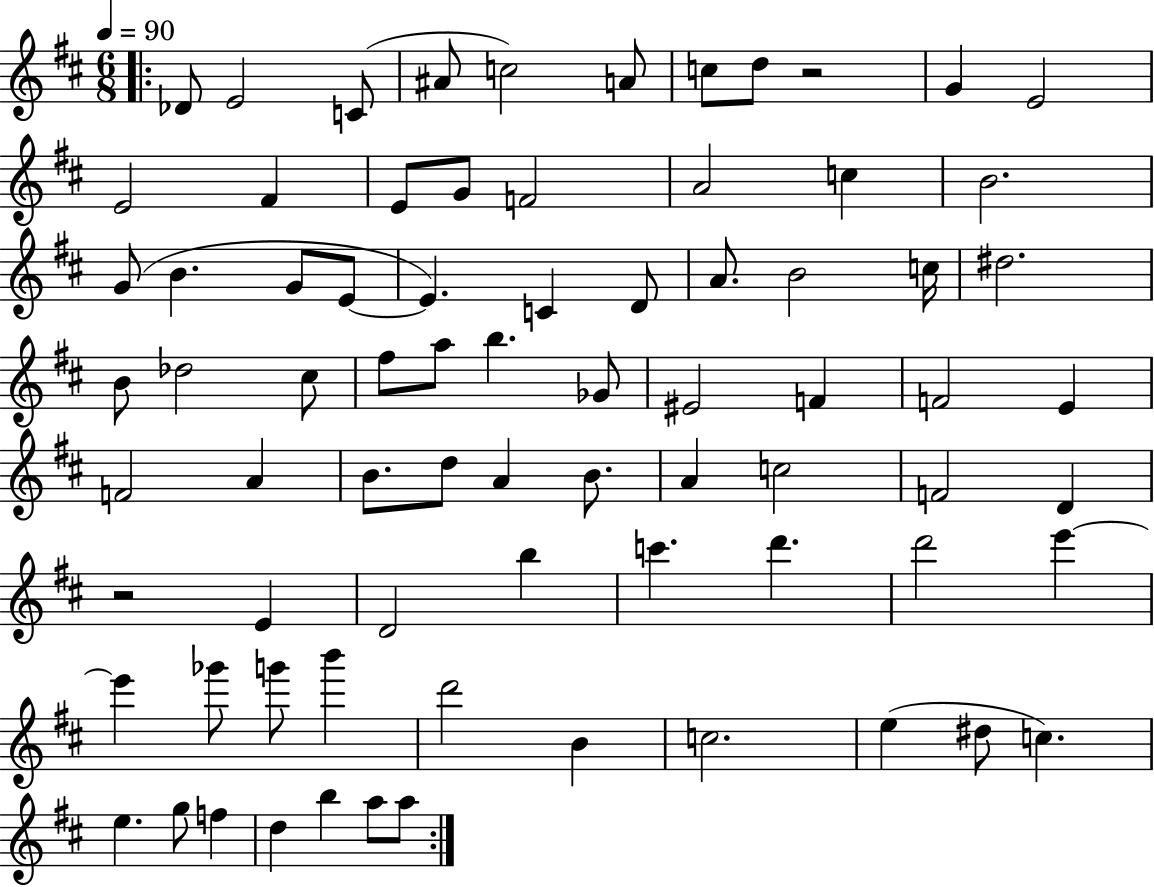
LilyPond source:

{
  \clef treble
  \numericTimeSignature
  \time 6/8
  \key d \major
  \tempo 4 = 90
  \repeat volta 2 { \bar ".|:" des'8 e'2 c'8( | ais'8 c''2) a'8 | c''8 d''8 r2 | g'4 e'2 | \break e'2 fis'4 | e'8 g'8 f'2 | a'2 c''4 | b'2. | \break g'8( b'4. g'8 e'8~ | e'4.) c'4 d'8 | a'8. b'2 c''16 | dis''2. | \break b'8 des''2 cis''8 | fis''8 a''8 b''4. ges'8 | eis'2 f'4 | f'2 e'4 | \break f'2 a'4 | b'8. d''8 a'4 b'8. | a'4 c''2 | f'2 d'4 | \break r2 e'4 | d'2 b''4 | c'''4. d'''4. | d'''2 e'''4~ | \break e'''4 ges'''8 g'''8 b'''4 | d'''2 b'4 | c''2. | e''4( dis''8 c''4.) | \break e''4. g''8 f''4 | d''4 b''4 a''8 a''8 | }
}